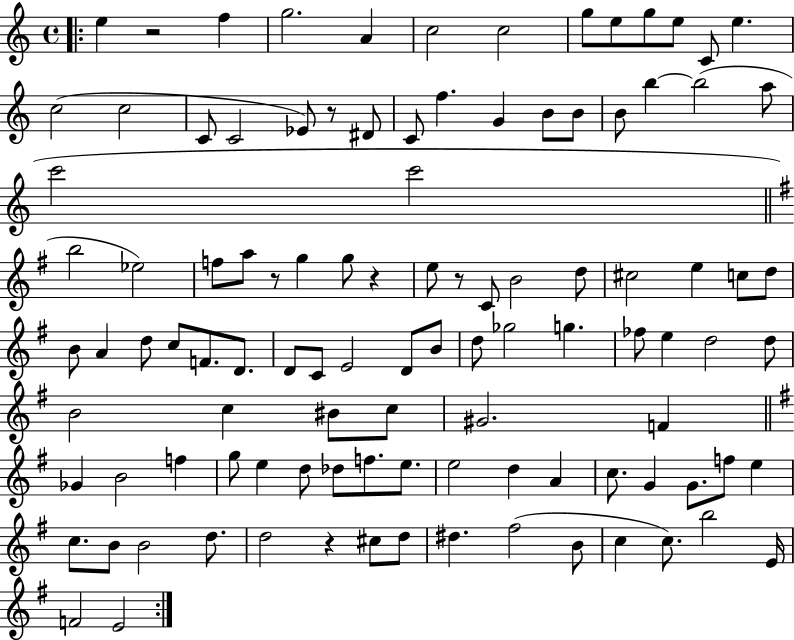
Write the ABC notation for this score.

X:1
T:
M:C
L:1/8
K:C
|: e2 z4 f2 | g6 A2 | c4 c4 | g e g e C e3 |
(c4 c4 | C C4 _E) z ^D | C f3 G2 B B | B b2- (b4 a |
c'4 c'4 ||
K:G
b4 _e4) | =f a z g2 g z2 | e z C B4 d | ^c4 e2 =c d |
B A2 d c =F3/2 D3/2 | D C E4 D B | d _g4 =g3 | _f e2 d4 d |
B4 c2 ^B c | ^G6 =F2 ||
K:Em
_G2 B4 =f2 | g e2 d _d =f3/2 e3/2 | e4 d2 A2 | c3/2 G2 G3/2 =f e2 |
c3/2 B B4 d3/2 | d4 z2 ^c d | ^d3 (f4 B | c2 c3/2) b4 E/2 |
=F4 E4 :|